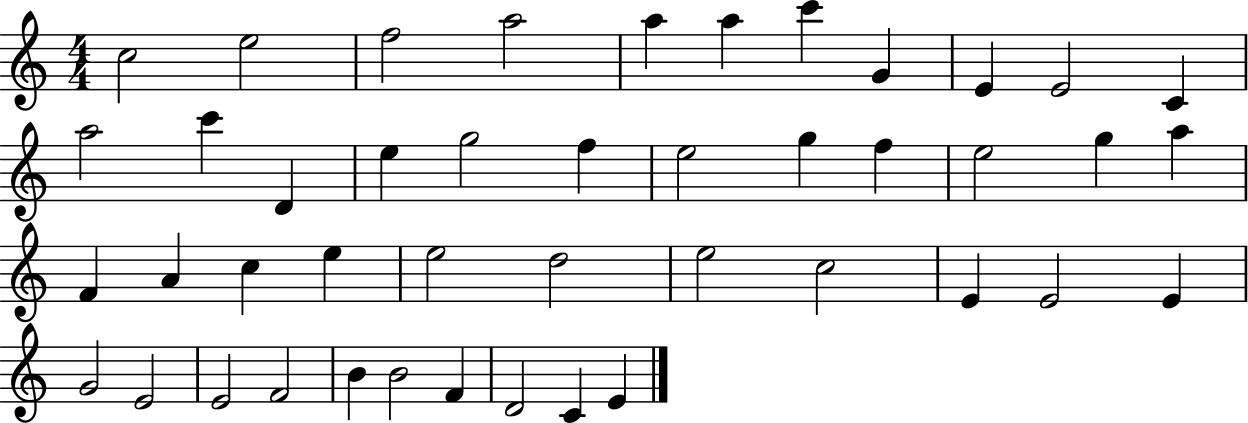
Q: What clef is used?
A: treble